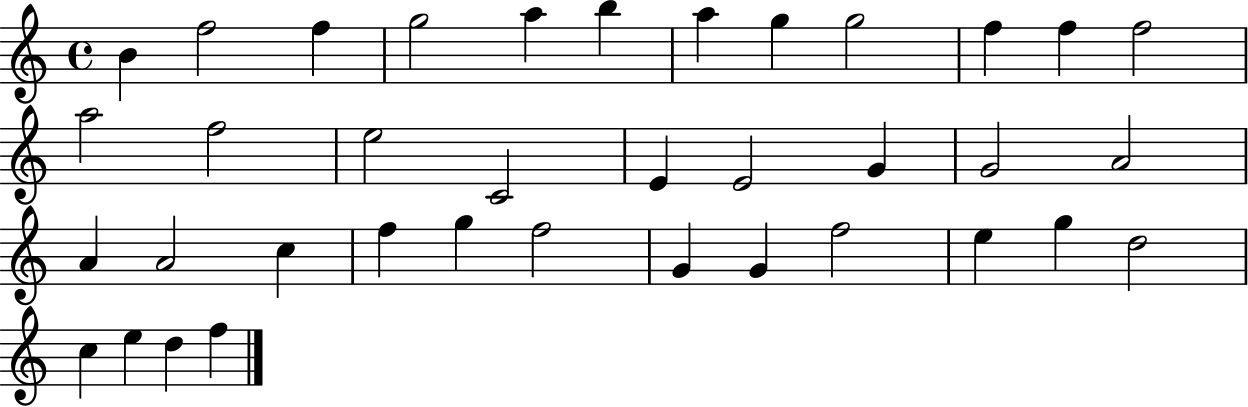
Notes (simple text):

B4/q F5/h F5/q G5/h A5/q B5/q A5/q G5/q G5/h F5/q F5/q F5/h A5/h F5/h E5/h C4/h E4/q E4/h G4/q G4/h A4/h A4/q A4/h C5/q F5/q G5/q F5/h G4/q G4/q F5/h E5/q G5/q D5/h C5/q E5/q D5/q F5/q